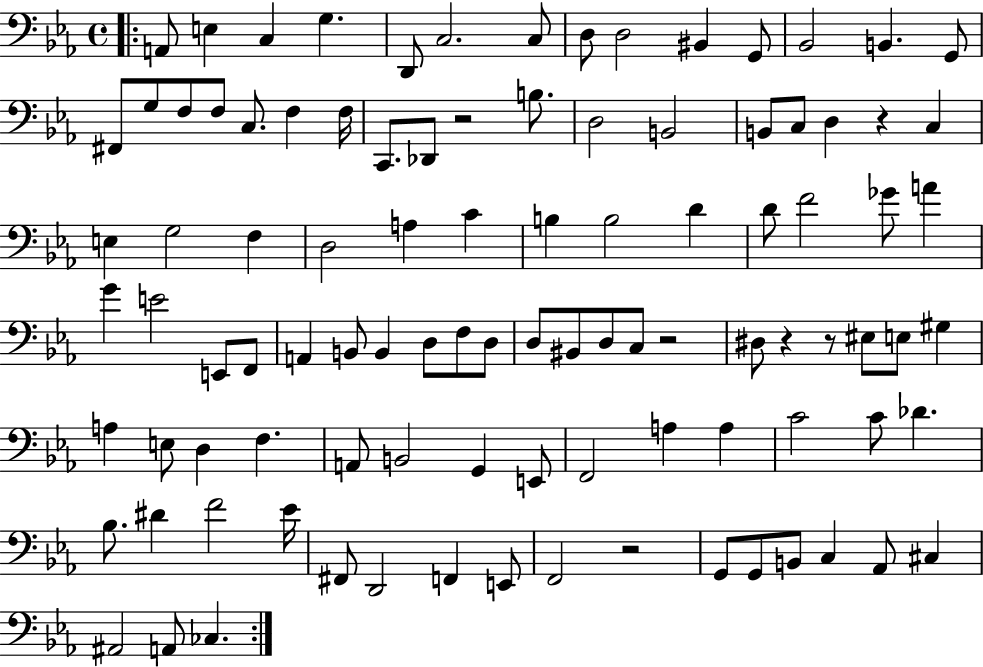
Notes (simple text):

A2/e E3/q C3/q G3/q. D2/e C3/h. C3/e D3/e D3/h B#2/q G2/e Bb2/h B2/q. G2/e F#2/e G3/e F3/e F3/e C3/e. F3/q F3/s C2/e. Db2/e R/h B3/e. D3/h B2/h B2/e C3/e D3/q R/q C3/q E3/q G3/h F3/q D3/h A3/q C4/q B3/q B3/h D4/q D4/e F4/h Gb4/e A4/q G4/q E4/h E2/e F2/e A2/q B2/e B2/q D3/e F3/e D3/e D3/e B#2/e D3/e C3/e R/h D#3/e R/q R/e E#3/e E3/e G#3/q A3/q E3/e D3/q F3/q. A2/e B2/h G2/q E2/e F2/h A3/q A3/q C4/h C4/e Db4/q. Bb3/e. D#4/q F4/h Eb4/s F#2/e D2/h F2/q E2/e F2/h R/h G2/e G2/e B2/e C3/q Ab2/e C#3/q A#2/h A2/e Cb3/q.